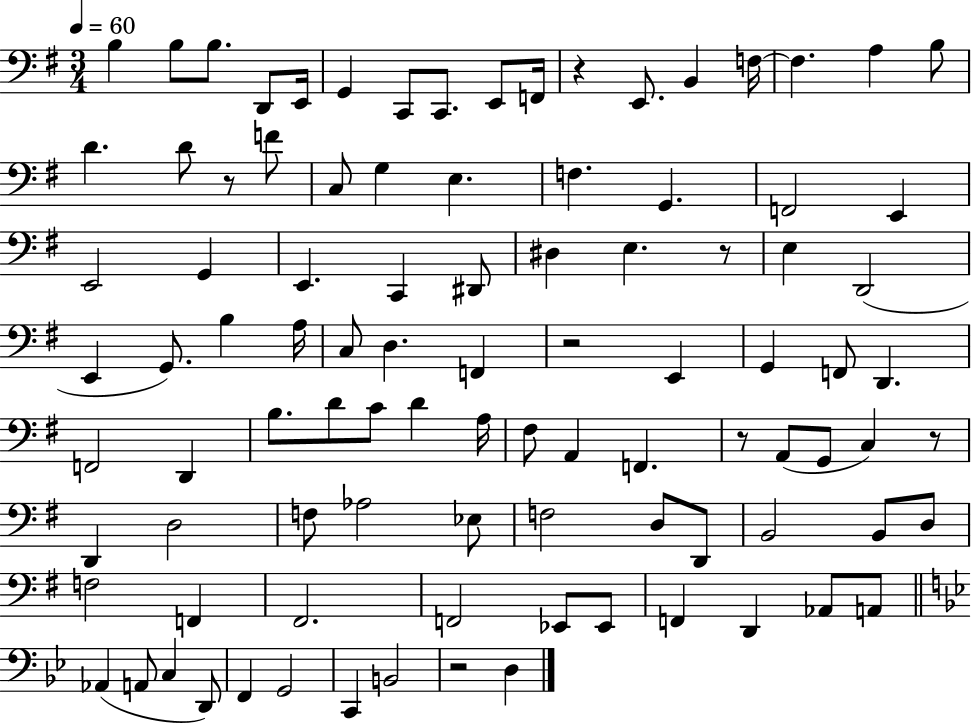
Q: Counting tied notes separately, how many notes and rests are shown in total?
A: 96